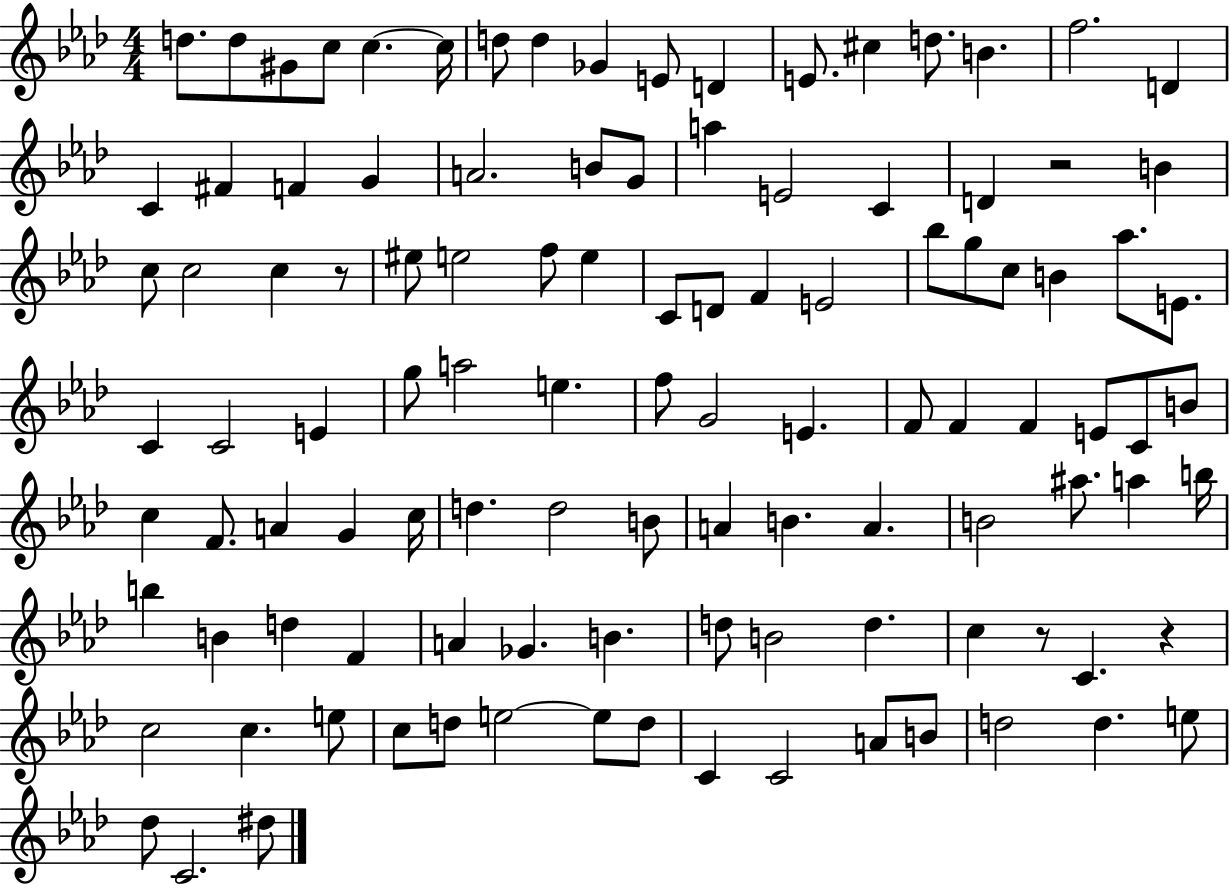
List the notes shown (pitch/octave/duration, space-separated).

D5/e. D5/e G#4/e C5/e C5/q. C5/s D5/e D5/q Gb4/q E4/e D4/q E4/e. C#5/q D5/e. B4/q. F5/h. D4/q C4/q F#4/q F4/q G4/q A4/h. B4/e G4/e A5/q E4/h C4/q D4/q R/h B4/q C5/e C5/h C5/q R/e E#5/e E5/h F5/e E5/q C4/e D4/e F4/q E4/h Bb5/e G5/e C5/e B4/q Ab5/e. E4/e. C4/q C4/h E4/q G5/e A5/h E5/q. F5/e G4/h E4/q. F4/e F4/q F4/q E4/e C4/e B4/e C5/q F4/e. A4/q G4/q C5/s D5/q. D5/h B4/e A4/q B4/q. A4/q. B4/h A#5/e. A5/q B5/s B5/q B4/q D5/q F4/q A4/q Gb4/q. B4/q. D5/e B4/h D5/q. C5/q R/e C4/q. R/q C5/h C5/q. E5/e C5/e D5/e E5/h E5/e D5/e C4/q C4/h A4/e B4/e D5/h D5/q. E5/e Db5/e C4/h. D#5/e